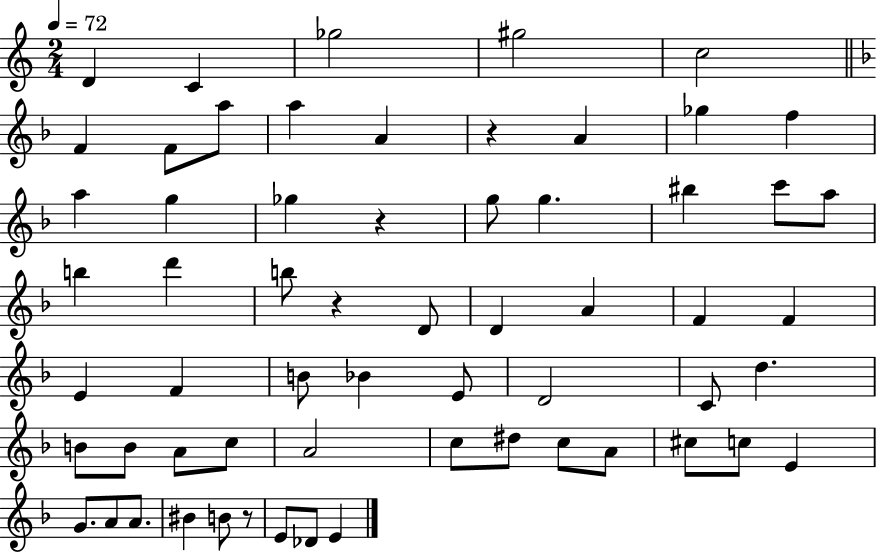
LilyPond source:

{
  \clef treble
  \numericTimeSignature
  \time 2/4
  \key c \major
  \tempo 4 = 72
  d'4 c'4 | ges''2 | gis''2 | c''2 | \break \bar "||" \break \key f \major f'4 f'8 a''8 | a''4 a'4 | r4 a'4 | ges''4 f''4 | \break a''4 g''4 | ges''4 r4 | g''8 g''4. | bis''4 c'''8 a''8 | \break b''4 d'''4 | b''8 r4 d'8 | d'4 a'4 | f'4 f'4 | \break e'4 f'4 | b'8 bes'4 e'8 | d'2 | c'8 d''4. | \break b'8 b'8 a'8 c''8 | a'2 | c''8 dis''8 c''8 a'8 | cis''8 c''8 e'4 | \break g'8. a'8 a'8. | bis'4 b'8 r8 | e'8 des'8 e'4 | \bar "|."
}